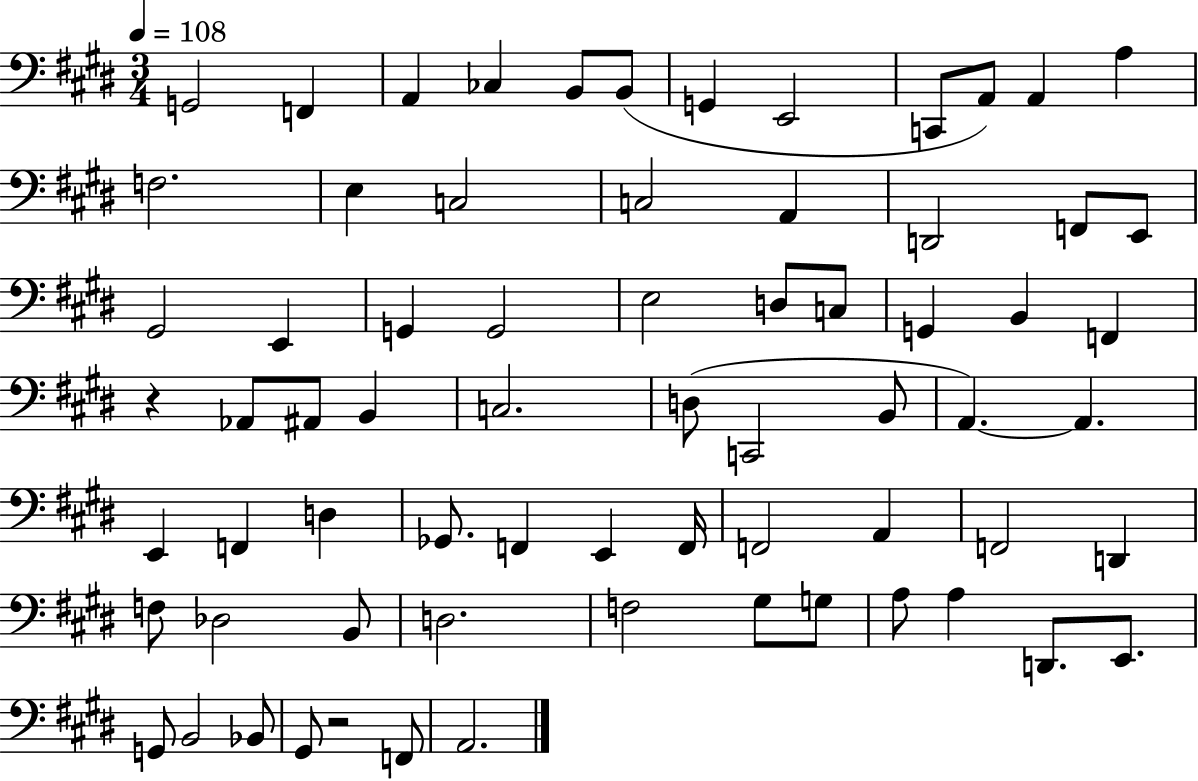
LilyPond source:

{
  \clef bass
  \numericTimeSignature
  \time 3/4
  \key e \major
  \tempo 4 = 108
  g,2 f,4 | a,4 ces4 b,8 b,8( | g,4 e,2 | c,8 a,8) a,4 a4 | \break f2. | e4 c2 | c2 a,4 | d,2 f,8 e,8 | \break gis,2 e,4 | g,4 g,2 | e2 d8 c8 | g,4 b,4 f,4 | \break r4 aes,8 ais,8 b,4 | c2. | d8( c,2 b,8 | a,4.~) a,4. | \break e,4 f,4 d4 | ges,8. f,4 e,4 f,16 | f,2 a,4 | f,2 d,4 | \break f8 des2 b,8 | d2. | f2 gis8 g8 | a8 a4 d,8. e,8. | \break g,8 b,2 bes,8 | gis,8 r2 f,8 | a,2. | \bar "|."
}